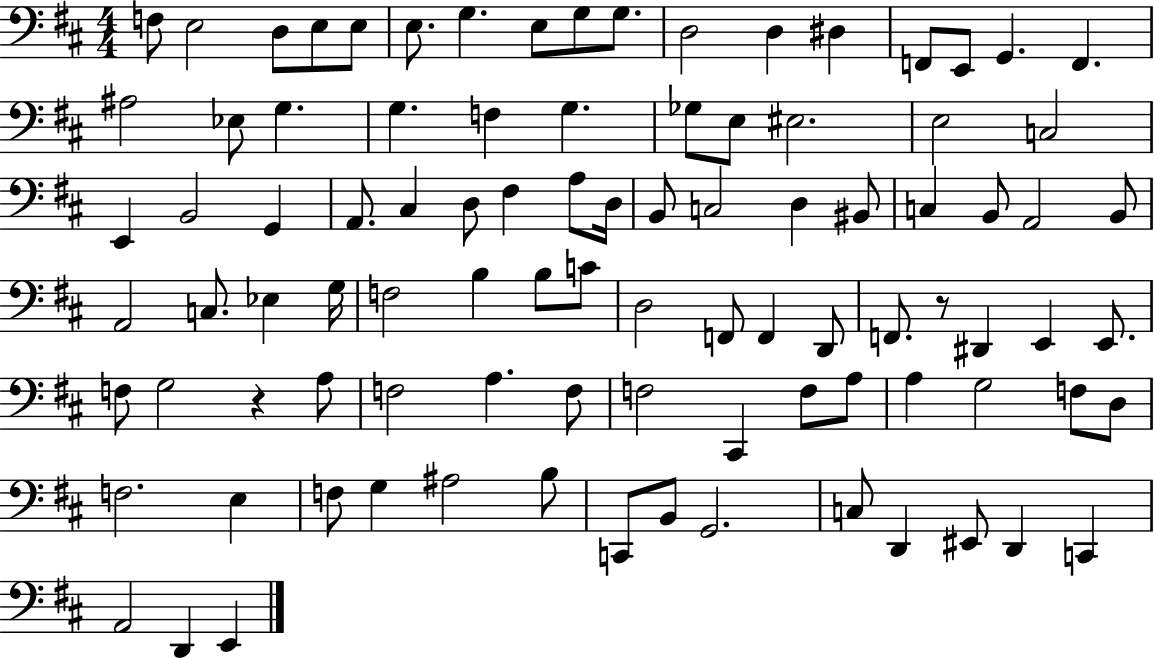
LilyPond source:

{
  \clef bass
  \numericTimeSignature
  \time 4/4
  \key d \major
  f8 e2 d8 e8 e8 | e8. g4. e8 g8 g8. | d2 d4 dis4 | f,8 e,8 g,4. f,4. | \break ais2 ees8 g4. | g4. f4 g4. | ges8 e8 eis2. | e2 c2 | \break e,4 b,2 g,4 | a,8. cis4 d8 fis4 a8 d16 | b,8 c2 d4 bis,8 | c4 b,8 a,2 b,8 | \break a,2 c8. ees4 g16 | f2 b4 b8 c'8 | d2 f,8 f,4 d,8 | f,8. r8 dis,4 e,4 e,8. | \break f8 g2 r4 a8 | f2 a4. f8 | f2 cis,4 f8 a8 | a4 g2 f8 d8 | \break f2. e4 | f8 g4 ais2 b8 | c,8 b,8 g,2. | c8 d,4 eis,8 d,4 c,4 | \break a,2 d,4 e,4 | \bar "|."
}